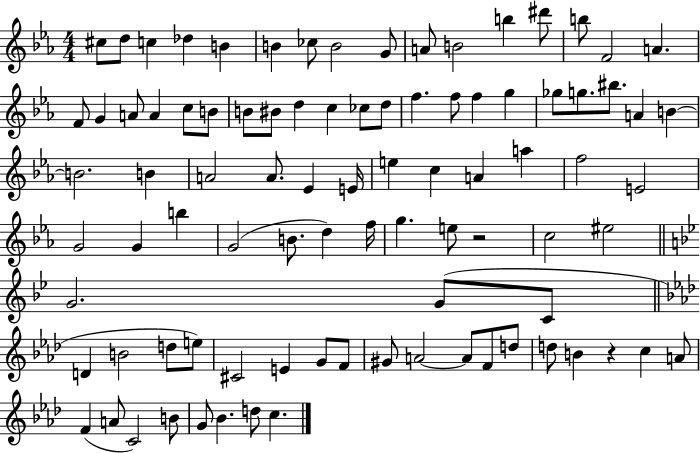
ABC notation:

X:1
T:
M:4/4
L:1/8
K:Eb
^c d =c2 _d2 =B2 | =B2 _c =B4 G | =A =B4 =b2 ^d' | =b F4 =A3 |
F G2 =A =A2 c =B | =B ^B d2 c2 _c d | f3 f f2 g2 | _g =g3/2 ^b3/2 =A2 =B2- |
=B6 =B2 | =A4 =A3/2 E2 =E/2 | =e2 c2 =A2 =a2 | f4 =E4 |
G4 G2 =b2 | (G4 =B3/2 d2) f/2 | g3 =e z4 | c4 ^e4 ||
K:Gm
G6 (G C ||
K:Ab
=D2 =B4 =d =e) | ^C4 =E2 G F | ^G =A4- =A F =d | =d =B2 z2 c2 =A |
(F2 =A C4) =B | G B3 =d c3 |]